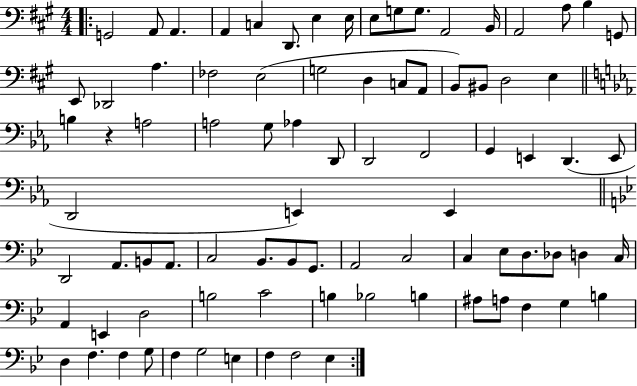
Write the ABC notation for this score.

X:1
T:
M:4/4
L:1/8
K:A clef=bass
|: =G,,4 A,, A,,3 | A,,2 =C,2 D,,3/2 E,2 E,/2 | E, =G, =G,3/2 A,,4 B,,/2 | A,,4 A, B,2 =G,, |
E,, _D,,4 A,3 | _F,4 (E,4 | =G,4 D,2 =C, A,, | B,,) ^B,, D,4 E,2 ||
K:Eb clef=bass
=B,2 z2 =A,4 | =A,4 G, _A,2 D,, | D,,4 F,,4 | G,,2 =E,,2 (D,,3 =E,, |
D,,4 =E,,2) =E,,2 ||
K:Bb clef=bass
D,,4 A,,3/2 =B,, A,,3/2 | C,4 B,,3/2 B,, G,,3/2 | A,,4 C,4 | C,2 E, D,3/2 _D, =D,2 C,/2 |
A,,2 =E,,2 D,4 | =B,4 C4 | =B,2 _B,4 =B,2 | ^A, =A, F,2 G,2 =B,2 |
D,2 F,3 F,2 G, | F,2 G,4 =E,2 | F,2 F,4 E,2 :|